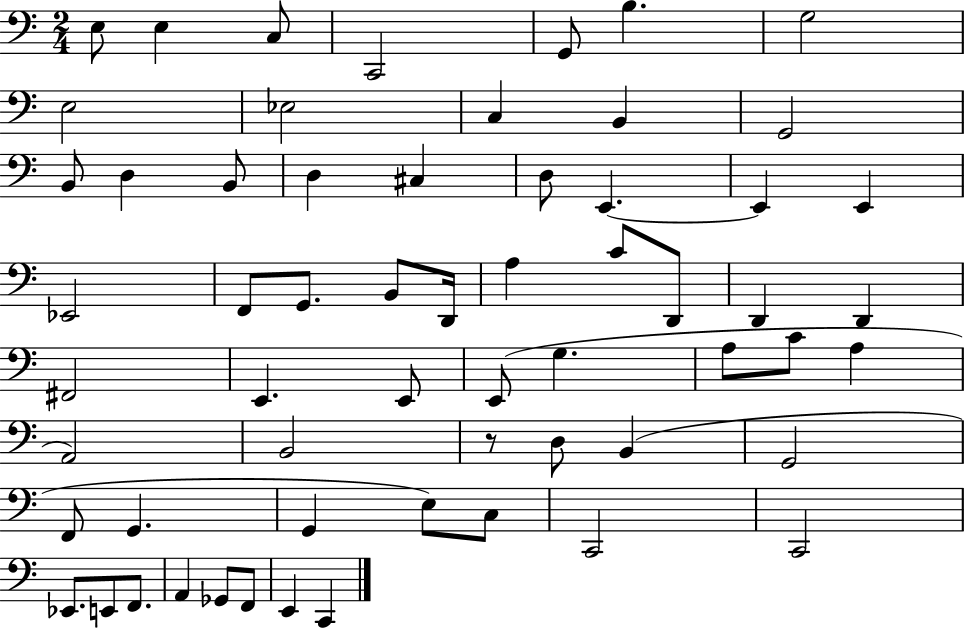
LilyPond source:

{
  \clef bass
  \numericTimeSignature
  \time 2/4
  \key c \major
  e8 e4 c8 | c,2 | g,8 b4. | g2 | \break e2 | ees2 | c4 b,4 | g,2 | \break b,8 d4 b,8 | d4 cis4 | d8 e,4.~ | e,4 e,4 | \break ees,2 | f,8 g,8. b,8 d,16 | a4 c'8 d,8 | d,4 d,4 | \break fis,2 | e,4. e,8 | e,8( g4. | a8 c'8 a4 | \break a,2) | b,2 | r8 d8 b,4( | g,2 | \break f,8 g,4. | g,4 e8) c8 | c,2 | c,2 | \break ees,8. e,8 f,8. | a,4 ges,8 f,8 | e,4 c,4 | \bar "|."
}